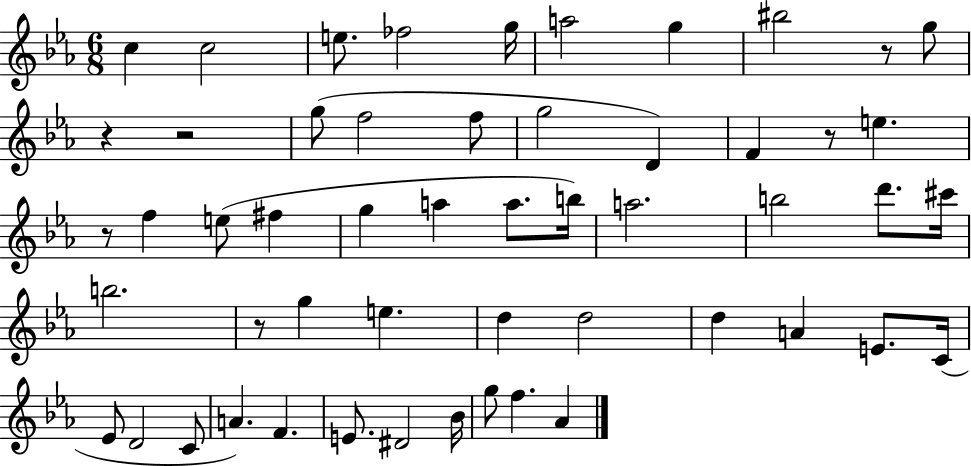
{
  \clef treble
  \numericTimeSignature
  \time 6/8
  \key ees \major
  c''4 c''2 | e''8. fes''2 g''16 | a''2 g''4 | bis''2 r8 g''8 | \break r4 r2 | g''8( f''2 f''8 | g''2 d'4) | f'4 r8 e''4. | \break r8 f''4 e''8( fis''4 | g''4 a''4 a''8. b''16) | a''2. | b''2 d'''8. cis'''16 | \break b''2. | r8 g''4 e''4. | d''4 d''2 | d''4 a'4 e'8. c'16( | \break ees'8 d'2 c'8 | a'4.) f'4. | e'8. dis'2 bes'16 | g''8 f''4. aes'4 | \break \bar "|."
}